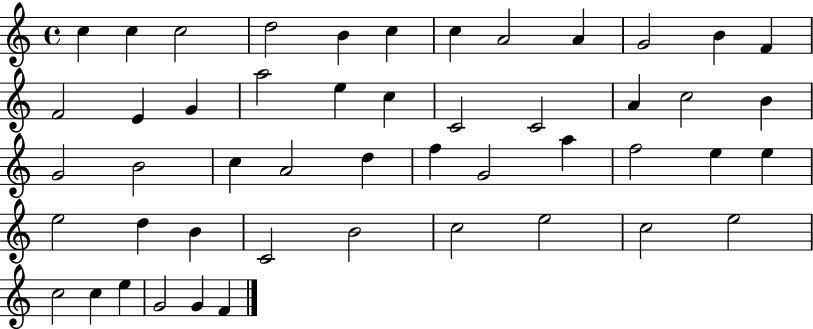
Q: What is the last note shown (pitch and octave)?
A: F4